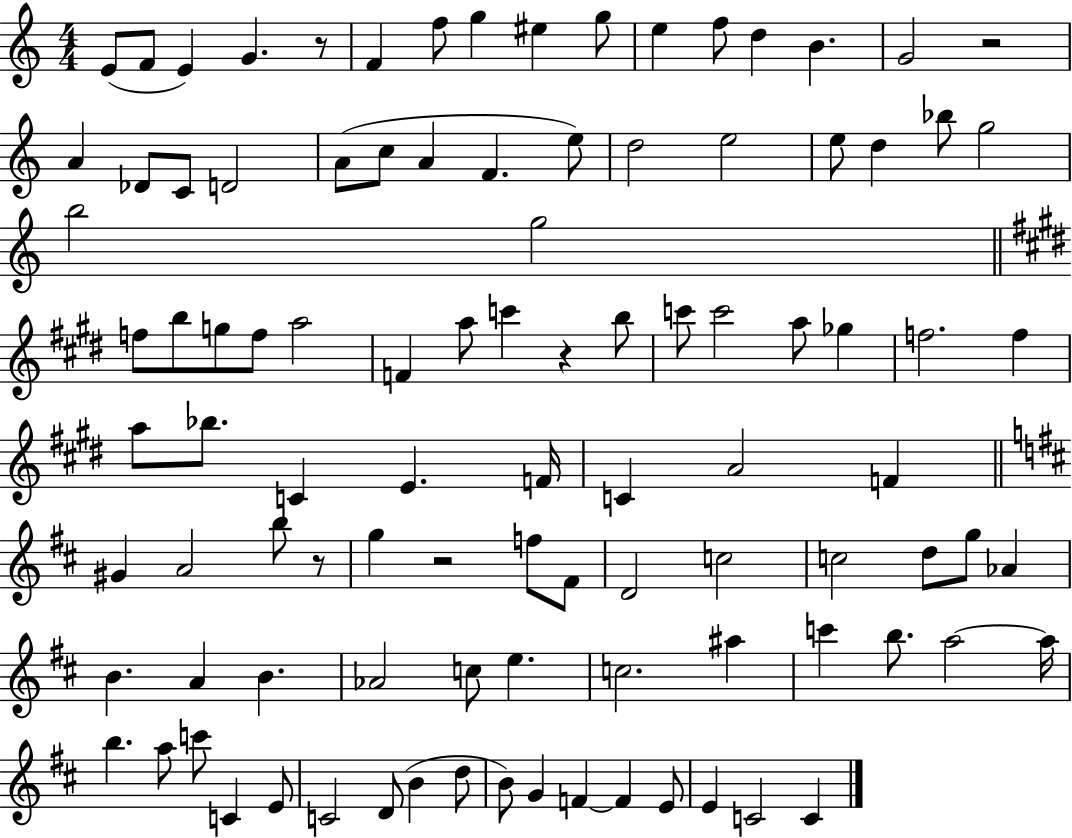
E4/e F4/e E4/q G4/q. R/e F4/q F5/e G5/q E#5/q G5/e E5/q F5/e D5/q B4/q. G4/h R/h A4/q Db4/e C4/e D4/h A4/e C5/e A4/q F4/q. E5/e D5/h E5/h E5/e D5/q Bb5/e G5/h B5/h G5/h F5/e B5/e G5/e F5/e A5/h F4/q A5/e C6/q R/q B5/e C6/e C6/h A5/e Gb5/q F5/h. F5/q A5/e Bb5/e. C4/q E4/q. F4/s C4/q A4/h F4/q G#4/q A4/h B5/e R/e G5/q R/h F5/e F#4/e D4/h C5/h C5/h D5/e G5/e Ab4/q B4/q. A4/q B4/q. Ab4/h C5/e E5/q. C5/h. A#5/q C6/q B5/e. A5/h A5/s B5/q. A5/e C6/e C4/q E4/e C4/h D4/e B4/q D5/e B4/e G4/q F4/q F4/q E4/e E4/q C4/h C4/q